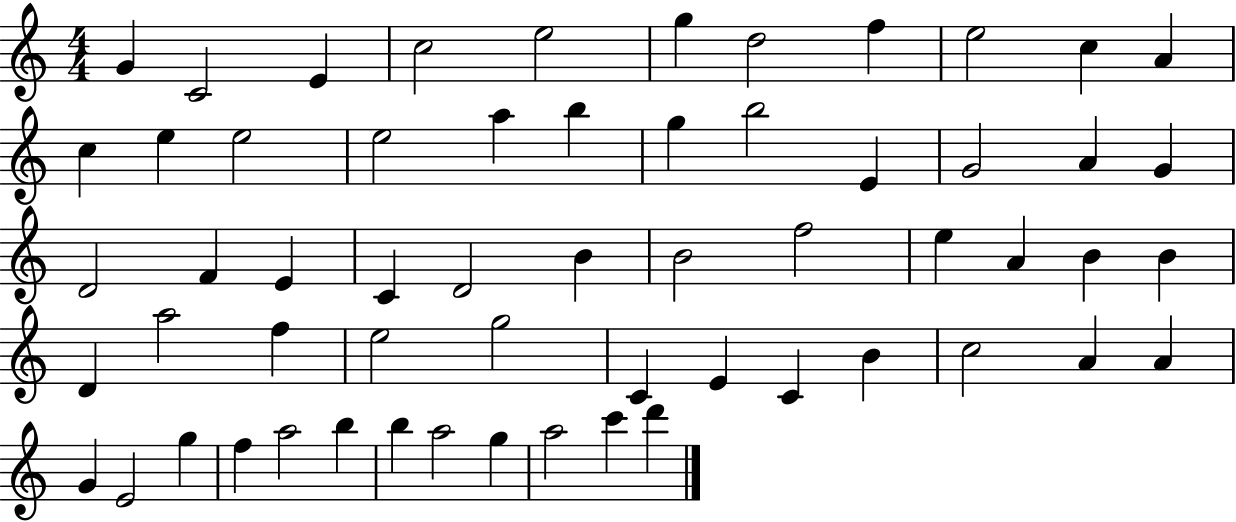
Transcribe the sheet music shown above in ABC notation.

X:1
T:
M:4/4
L:1/8
K:C
G2 C4 E2 | c4 e4 | g2 d4 f2 | e4 c2 A2 |
c2 e2 e4 | e4 a2 b2 | g2 b4 E2 | G4 A2 G2 |
D4 F2 E2 | C2 D4 B2 | B4 f4 | e2 A2 B2 B2 |
D2 a4 f2 | e4 g4 | C2 E2 C2 B2 | c4 A2 A2 |
G2 E4 g2 | f2 a4 b2 | b2 a4 g2 | a4 c'2 d'2 |]